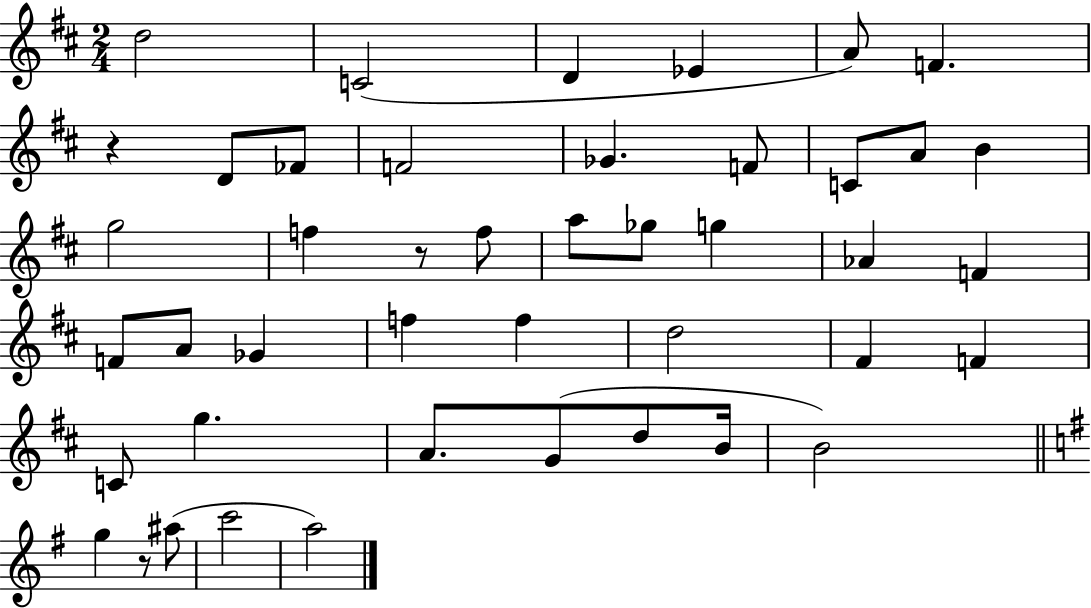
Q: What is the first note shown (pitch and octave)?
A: D5